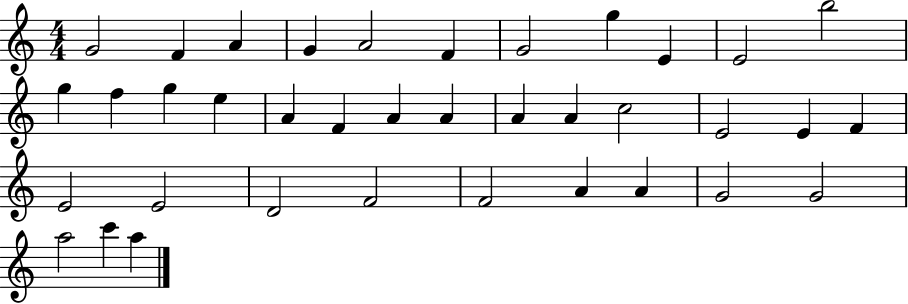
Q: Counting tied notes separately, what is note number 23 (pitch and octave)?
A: E4